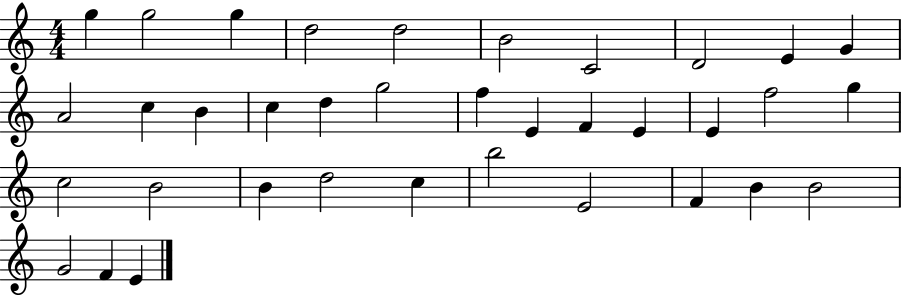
G5/q G5/h G5/q D5/h D5/h B4/h C4/h D4/h E4/q G4/q A4/h C5/q B4/q C5/q D5/q G5/h F5/q E4/q F4/q E4/q E4/q F5/h G5/q C5/h B4/h B4/q D5/h C5/q B5/h E4/h F4/q B4/q B4/h G4/h F4/q E4/q